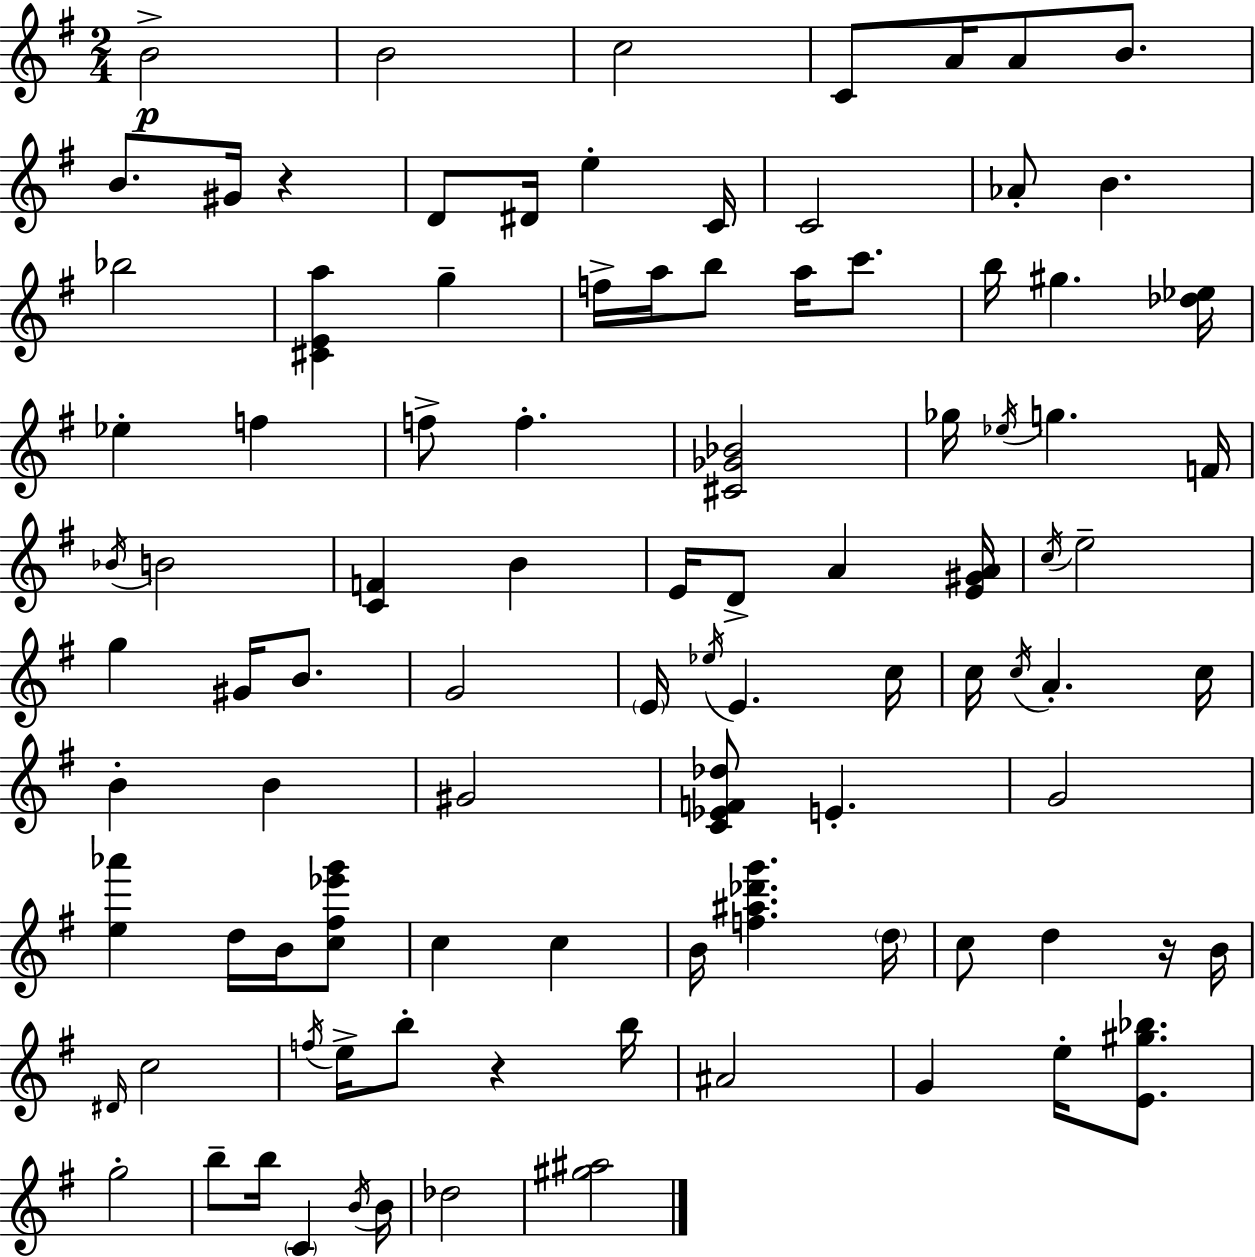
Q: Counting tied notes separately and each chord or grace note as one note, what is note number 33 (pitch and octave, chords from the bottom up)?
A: Gb5